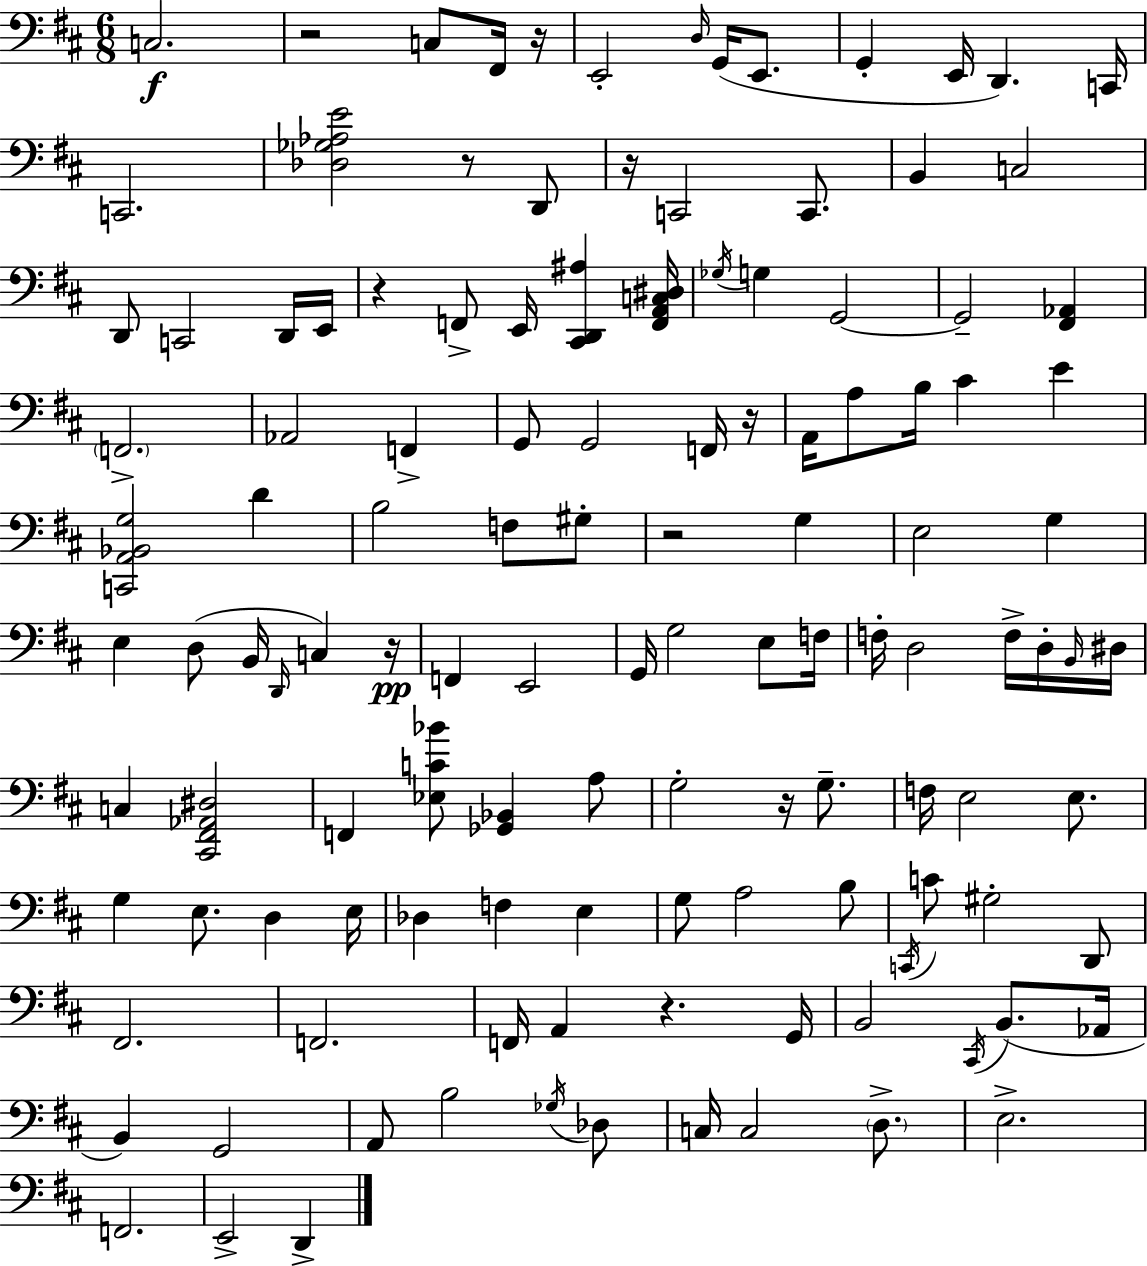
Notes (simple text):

C3/h. R/h C3/e F#2/s R/s E2/h {D3/s} G2/s E2/e. G2/q E2/s D2/q. C2/s C2/h. [Db3,Gb3,Ab3,E4]/h R/e D2/e R/s C2/h C2/e. B2/q C3/h D2/e C2/h D2/s E2/s R/q F2/e E2/s [C#2,D2,A#3]/q [F2,A2,C3,D#3]/s {Gb3/s} G3/q G2/h G2/h [F#2,Ab2]/q F2/h. Ab2/h F2/q G2/e G2/h F2/s R/s A2/s A3/e B3/s C#4/q E4/q [C2,A2,Bb2,G3]/h D4/q B3/h F3/e G#3/e R/h G3/q E3/h G3/q E3/q D3/e B2/s {D2/s} C3/q R/s F2/q E2/h G2/s G3/h E3/e F3/s F3/s D3/h F3/s D3/s {B2/s} D#3/s C3/q [C#2,F#2,Ab2,D#3]/h F2/q [Eb3,C4,Bb4]/e [Gb2,Bb2]/q A3/e G3/h R/s G3/e. F3/s E3/h E3/e. G3/q E3/e. D3/q E3/s Db3/q F3/q E3/q G3/e A3/h B3/e {C2/s} C4/e G#3/h D2/e F#2/h. F2/h. F2/s A2/q R/q. G2/s B2/h {C#2/s} B2/e. Ab2/s B2/q G2/h A2/e B3/h {Gb3/s} Db3/e C3/s C3/h D3/e. E3/h. F2/h. E2/h D2/q